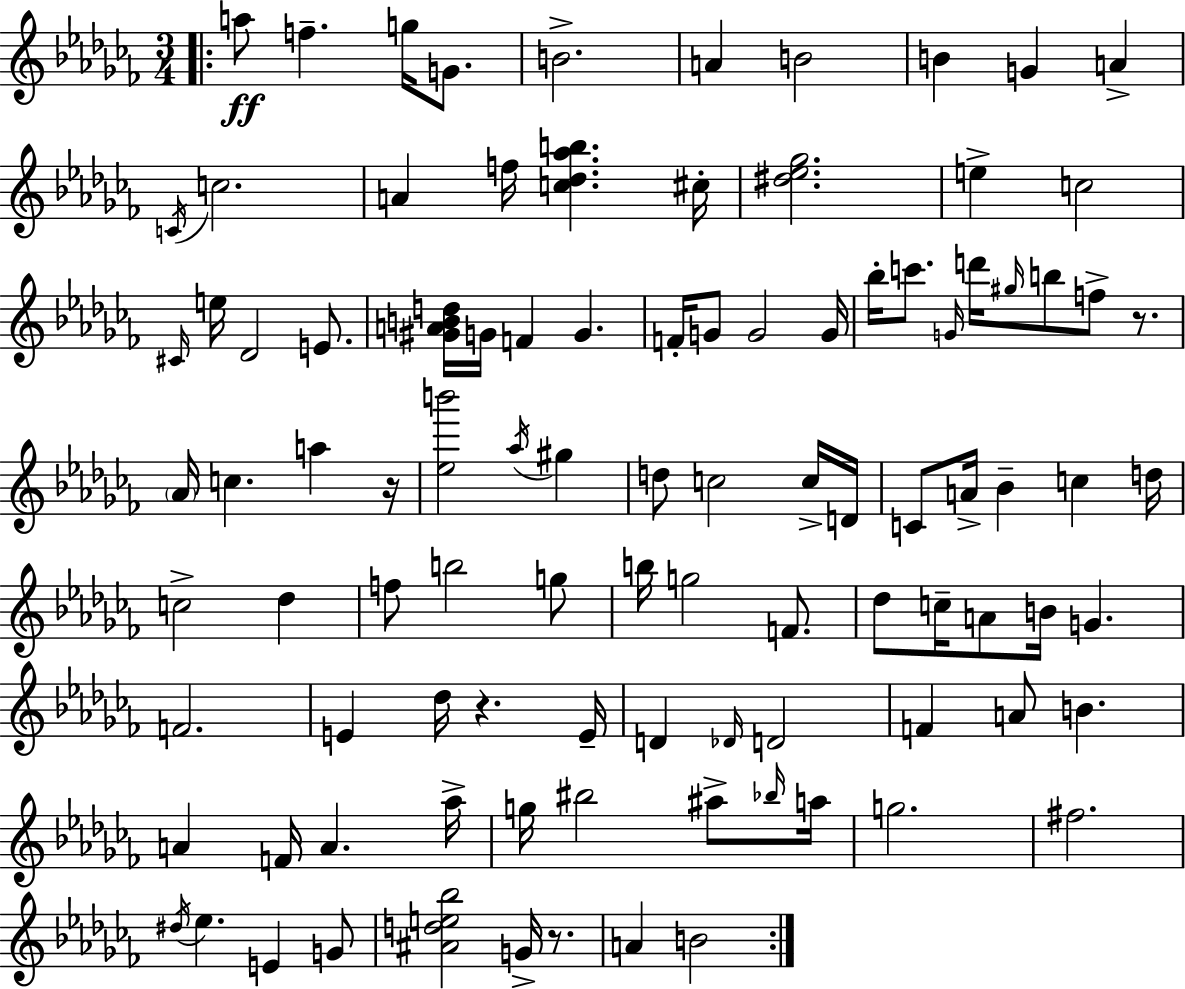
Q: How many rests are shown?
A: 4